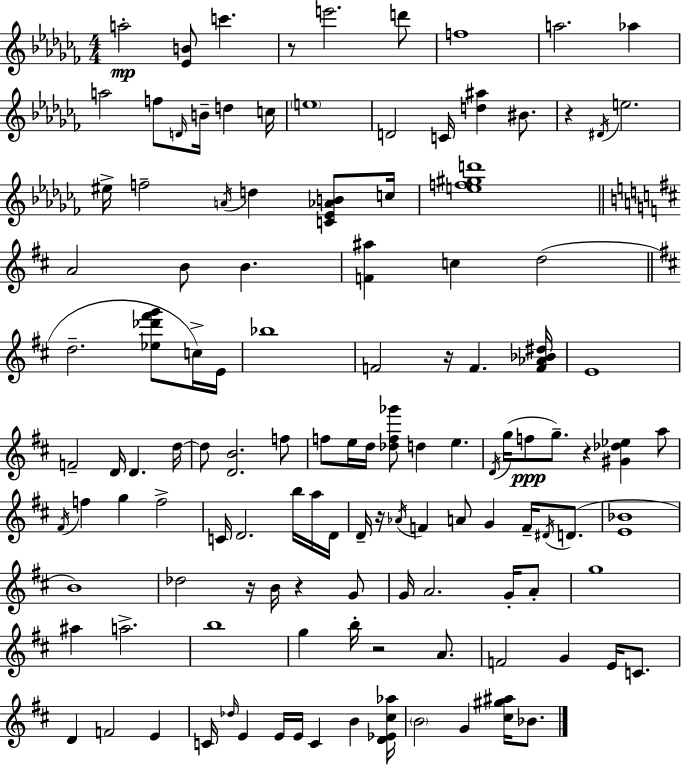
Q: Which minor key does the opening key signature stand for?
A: Ab minor